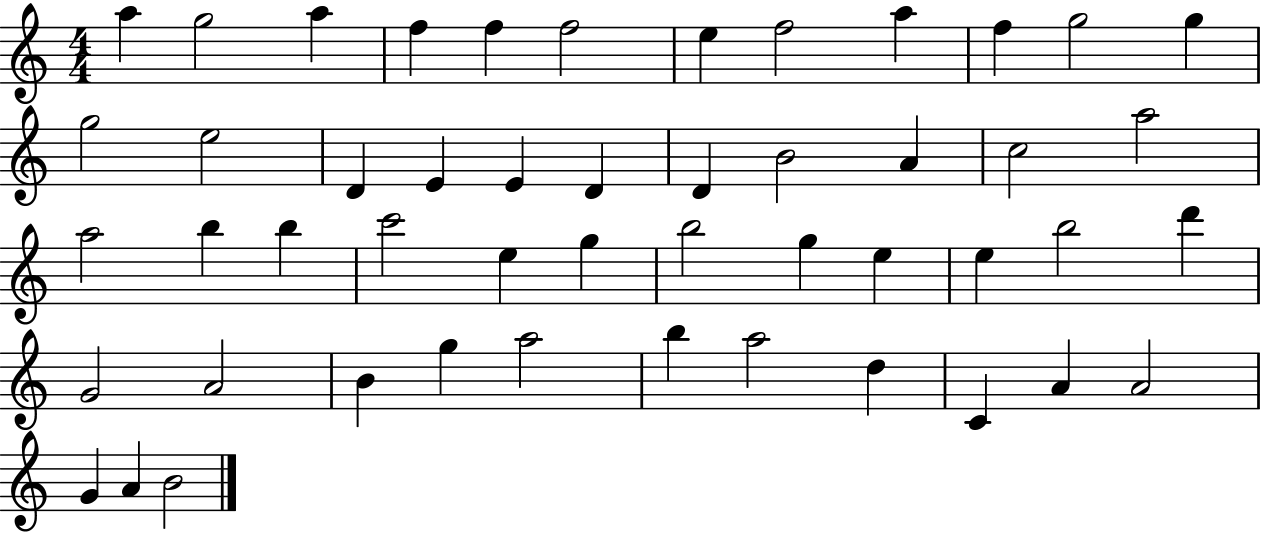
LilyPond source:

{
  \clef treble
  \numericTimeSignature
  \time 4/4
  \key c \major
  a''4 g''2 a''4 | f''4 f''4 f''2 | e''4 f''2 a''4 | f''4 g''2 g''4 | \break g''2 e''2 | d'4 e'4 e'4 d'4 | d'4 b'2 a'4 | c''2 a''2 | \break a''2 b''4 b''4 | c'''2 e''4 g''4 | b''2 g''4 e''4 | e''4 b''2 d'''4 | \break g'2 a'2 | b'4 g''4 a''2 | b''4 a''2 d''4 | c'4 a'4 a'2 | \break g'4 a'4 b'2 | \bar "|."
}